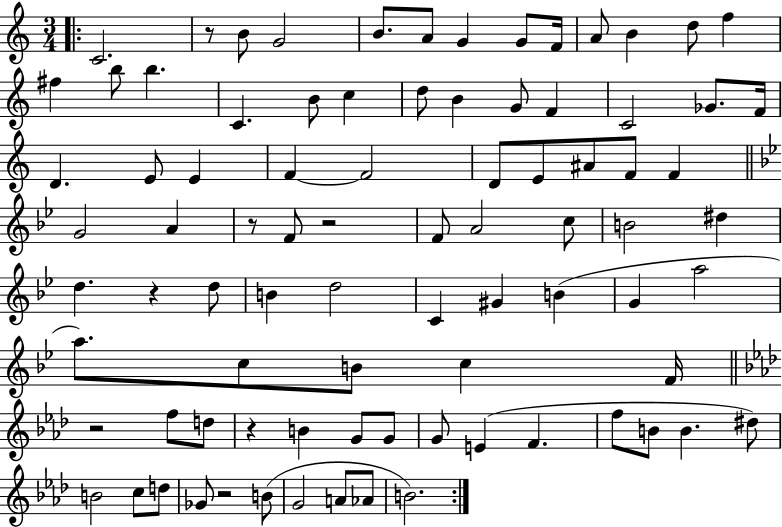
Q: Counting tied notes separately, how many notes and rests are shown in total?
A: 85